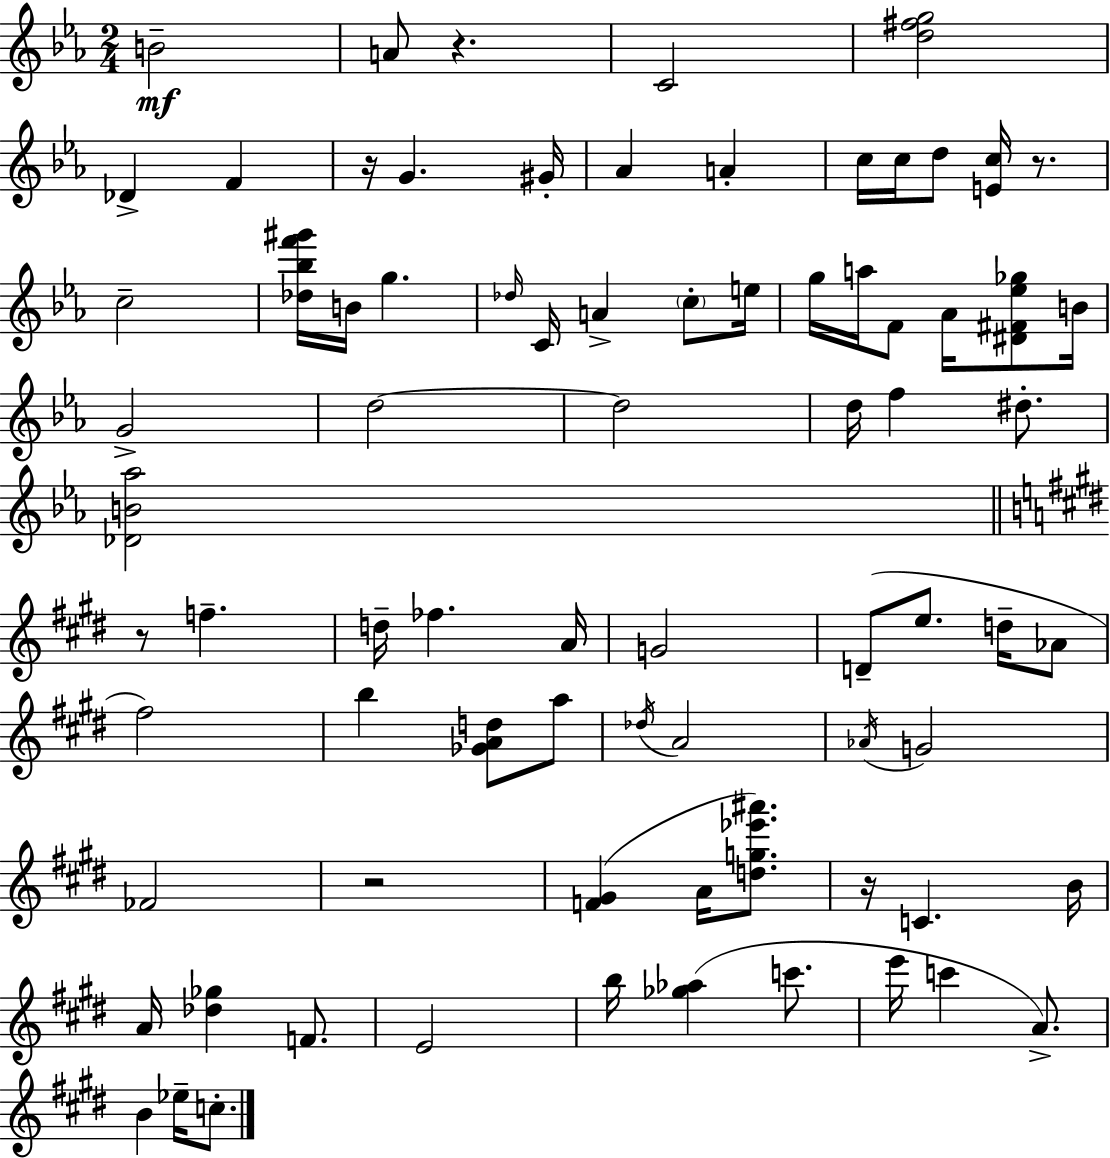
B4/h A4/e R/q. C4/h [D5,F#5,G5]/h Db4/q F4/q R/s G4/q. G#4/s Ab4/q A4/q C5/s C5/s D5/e [E4,C5]/s R/e. C5/h [Db5,Bb5,F6,G#6]/s B4/s G5/q. {Db5/s} C4/s A4/q C5/e E5/s G5/s A5/s F4/e Ab4/s [D#4,F#4,Eb5,Gb5]/e B4/s G4/h D5/h D5/h D5/s F5/q D#5/e. [Db4,B4,Ab5]/h R/e F5/q. D5/s Fb5/q. A4/s G4/h D4/e E5/e. D5/s Ab4/e F#5/h B5/q [Gb4,A4,D5]/e A5/e {Db5/s} A4/h {Ab4/s} G4/h Fb4/h R/h [F4,G#4]/q A4/s [D5,G5,Eb6,A#6]/e. R/s C4/q. B4/s A4/s [Db5,Gb5]/q F4/e. E4/h B5/s [Gb5,Ab5]/q C6/e. E6/s C6/q A4/e. B4/q Eb5/s C5/e.